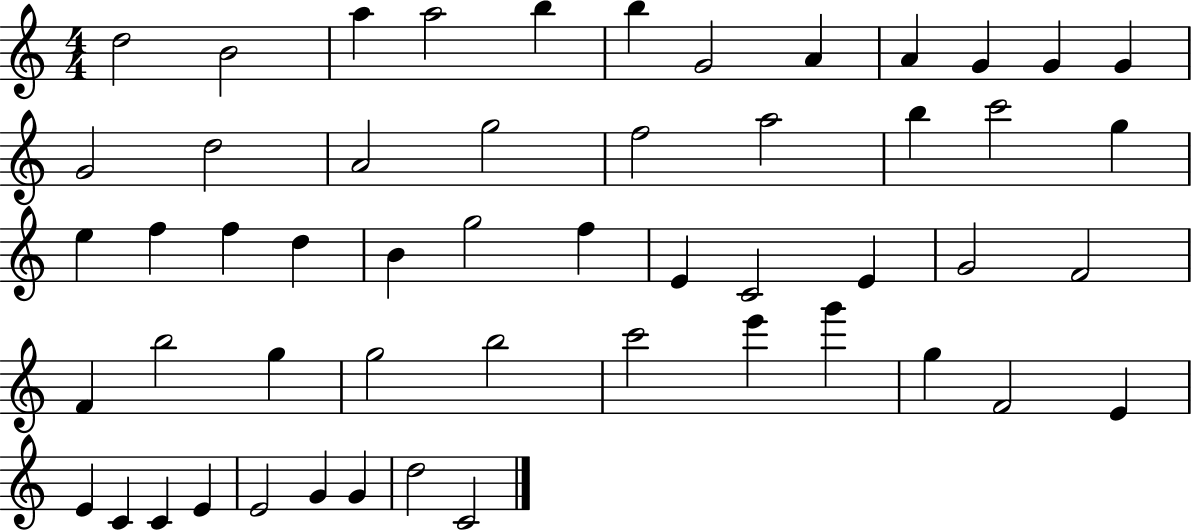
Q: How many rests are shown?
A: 0